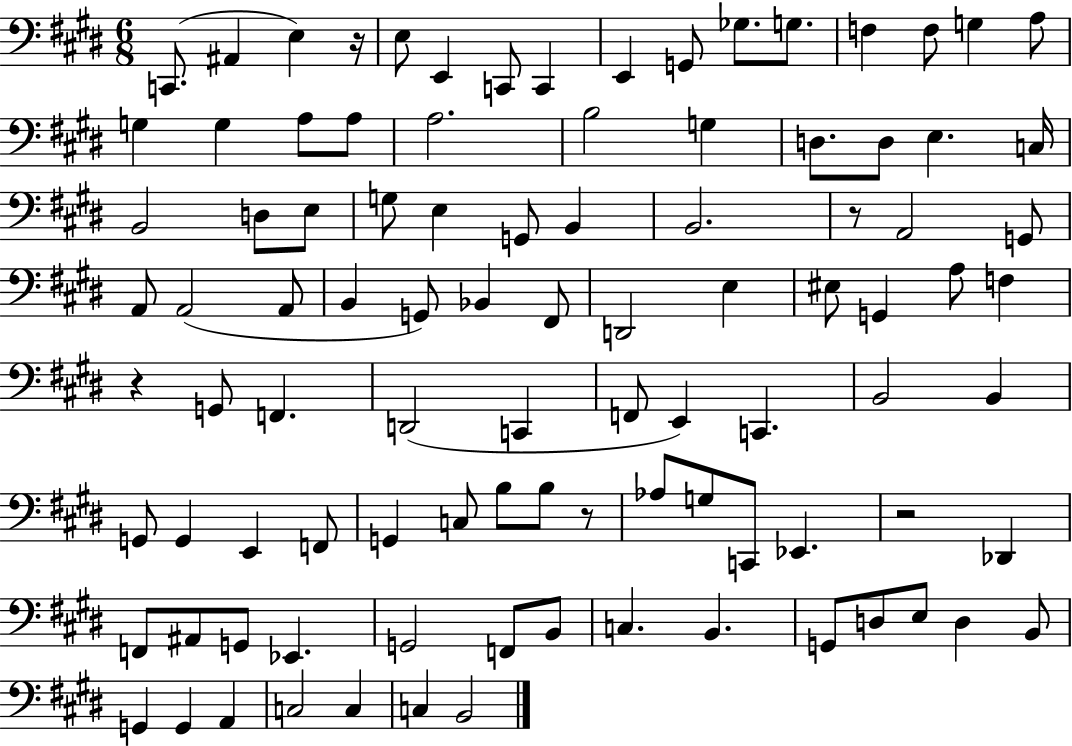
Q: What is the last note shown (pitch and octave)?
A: B2